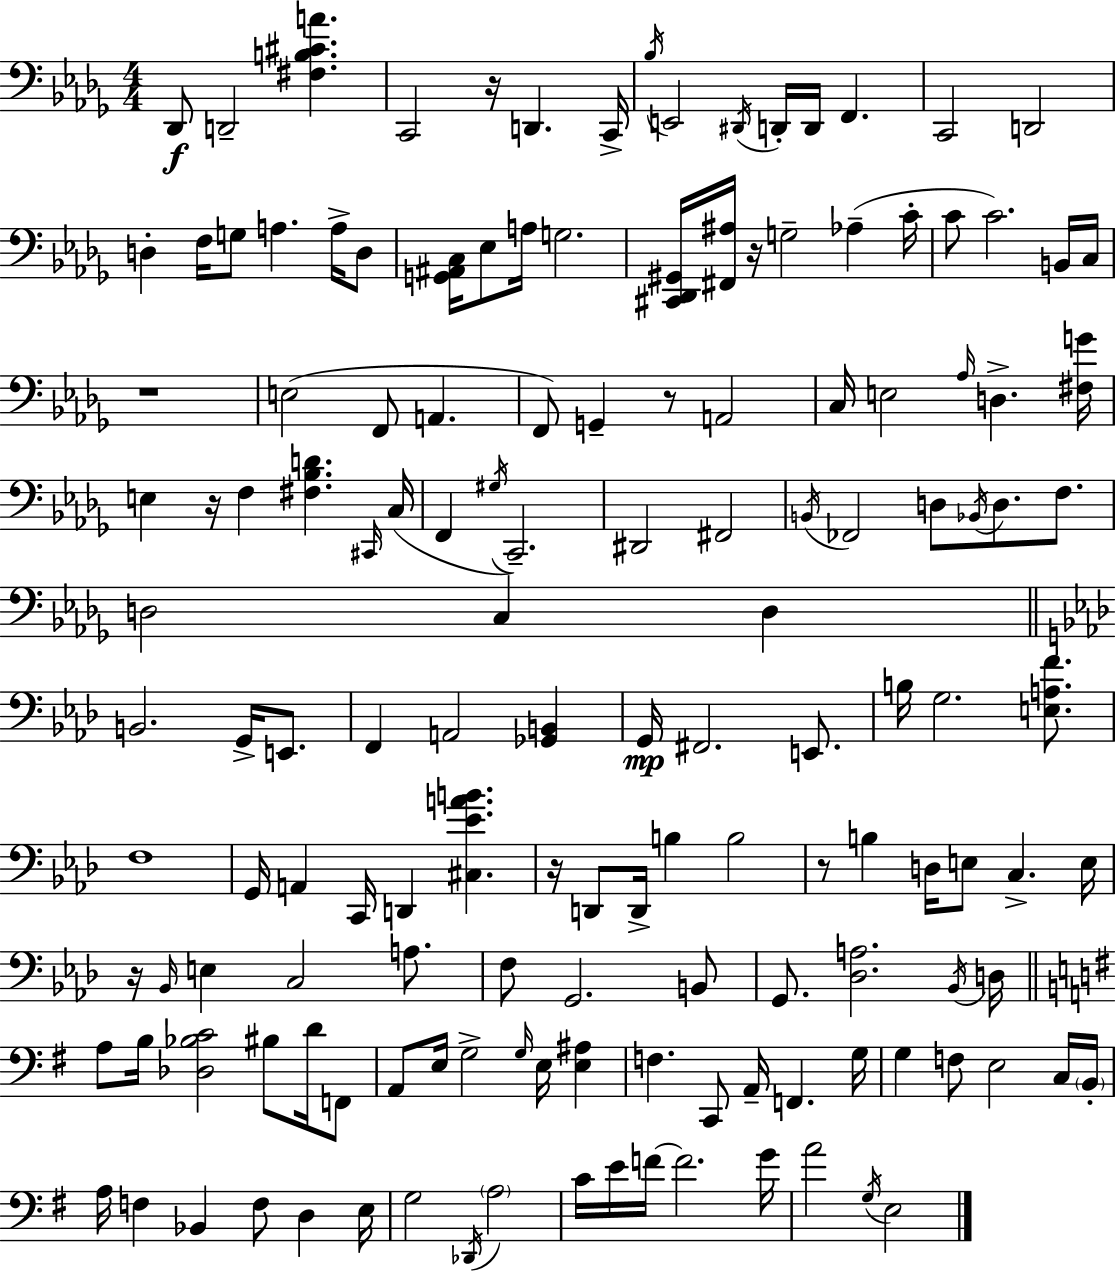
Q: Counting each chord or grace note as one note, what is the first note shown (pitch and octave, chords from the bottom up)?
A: Db2